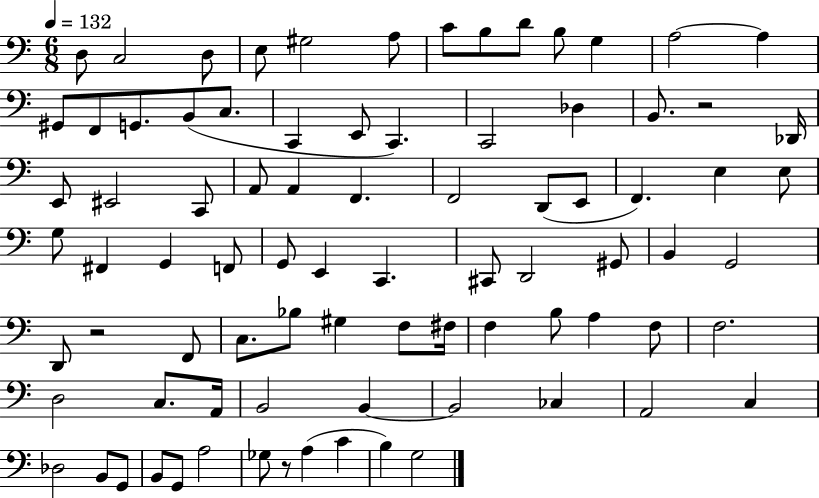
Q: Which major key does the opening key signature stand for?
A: C major